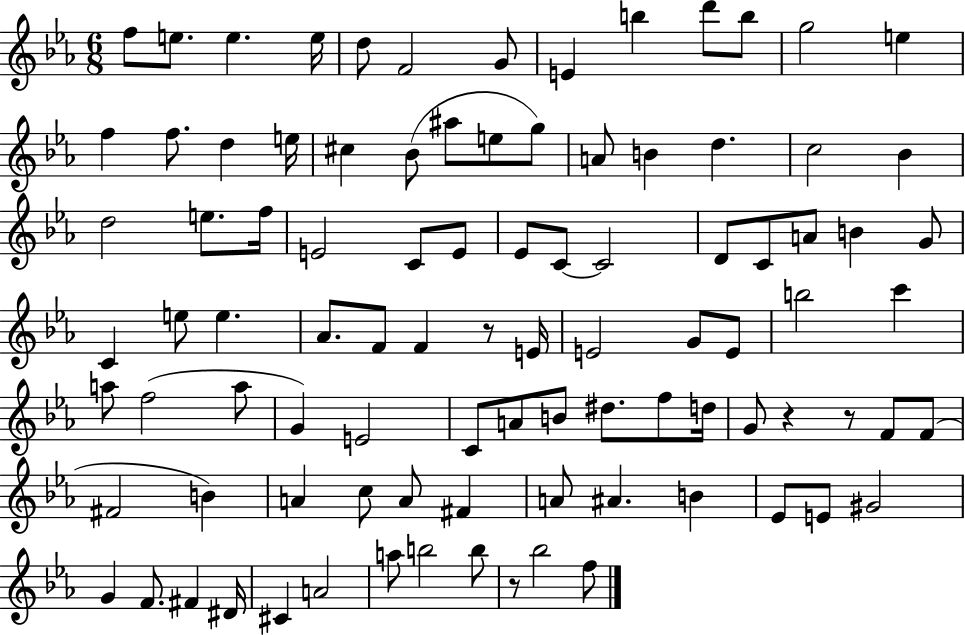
F5/e E5/e. E5/q. E5/s D5/e F4/h G4/e E4/q B5/q D6/e B5/e G5/h E5/q F5/q F5/e. D5/q E5/s C#5/q Bb4/e A#5/e E5/e G5/e A4/e B4/q D5/q. C5/h Bb4/q D5/h E5/e. F5/s E4/h C4/e E4/e Eb4/e C4/e C4/h D4/e C4/e A4/e B4/q G4/e C4/q E5/e E5/q. Ab4/e. F4/e F4/q R/e E4/s E4/h G4/e E4/e B5/h C6/q A5/e F5/h A5/e G4/q E4/h C4/e A4/e B4/e D#5/e. F5/e D5/s G4/e R/q R/e F4/e F4/e F#4/h B4/q A4/q C5/e A4/e F#4/q A4/e A#4/q. B4/q Eb4/e E4/e G#4/h G4/q F4/e. F#4/q D#4/s C#4/q A4/h A5/e B5/h B5/e R/e Bb5/h F5/e